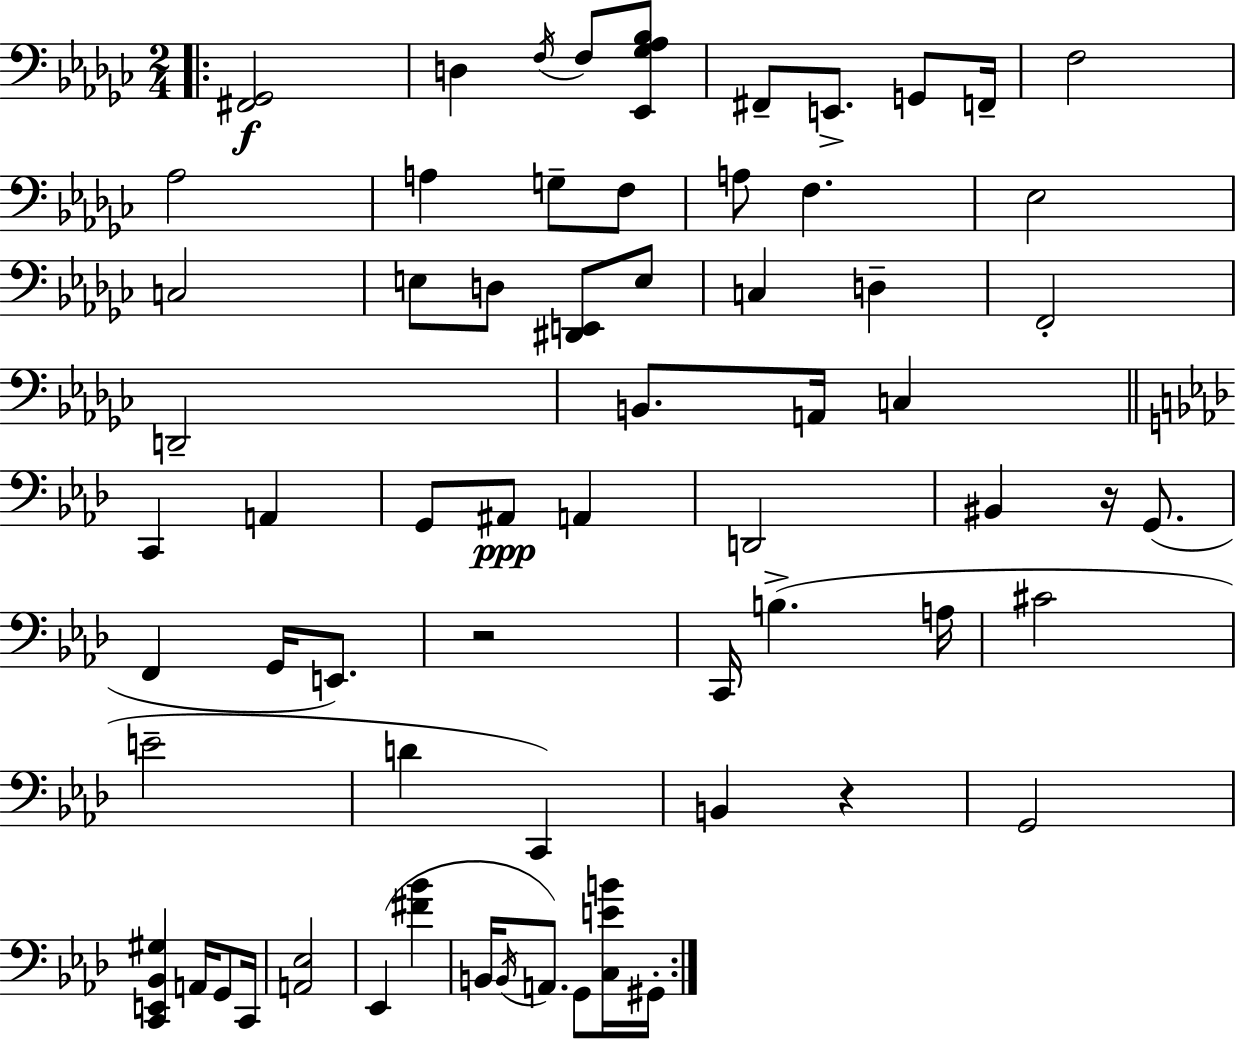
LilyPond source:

{
  \clef bass
  \numericTimeSignature
  \time 2/4
  \key ees \minor
  \repeat volta 2 { \bar ".|:" <fis, ges,>2\f | d4 \acciaccatura { f16 } f8 <ees, ges aes bes>8 | fis,8-- e,8.-> g,8 f,16-- | f2 | \break aes2 | a4 g8-- f8 | a8 f4. | ees2 | \break c2 | e8 d8 <dis, e,>8 e8 | c4 d4-- | f,2-. | \break d,2-- | b,8. a,16 c4 | \bar "||" \break \key aes \major c,4 a,4 | g,8 ais,8\ppp a,4 | d,2 | bis,4 r16 g,8.( | \break f,4 g,16 e,8.) | r2 | c,16 b4.->( a16 | cis'2 | \break e'2-- | d'4 c,4) | b,4 r4 | g,2 | \break <c, e, bes, gis>4 a,16 g,8 c,16 | <a, ees>2 | ees,4( <fis' bes'>4 | b,16 \acciaccatura { b,16 } a,8.) g,8 <c e' b'>16 gis,16-. | \break }
}